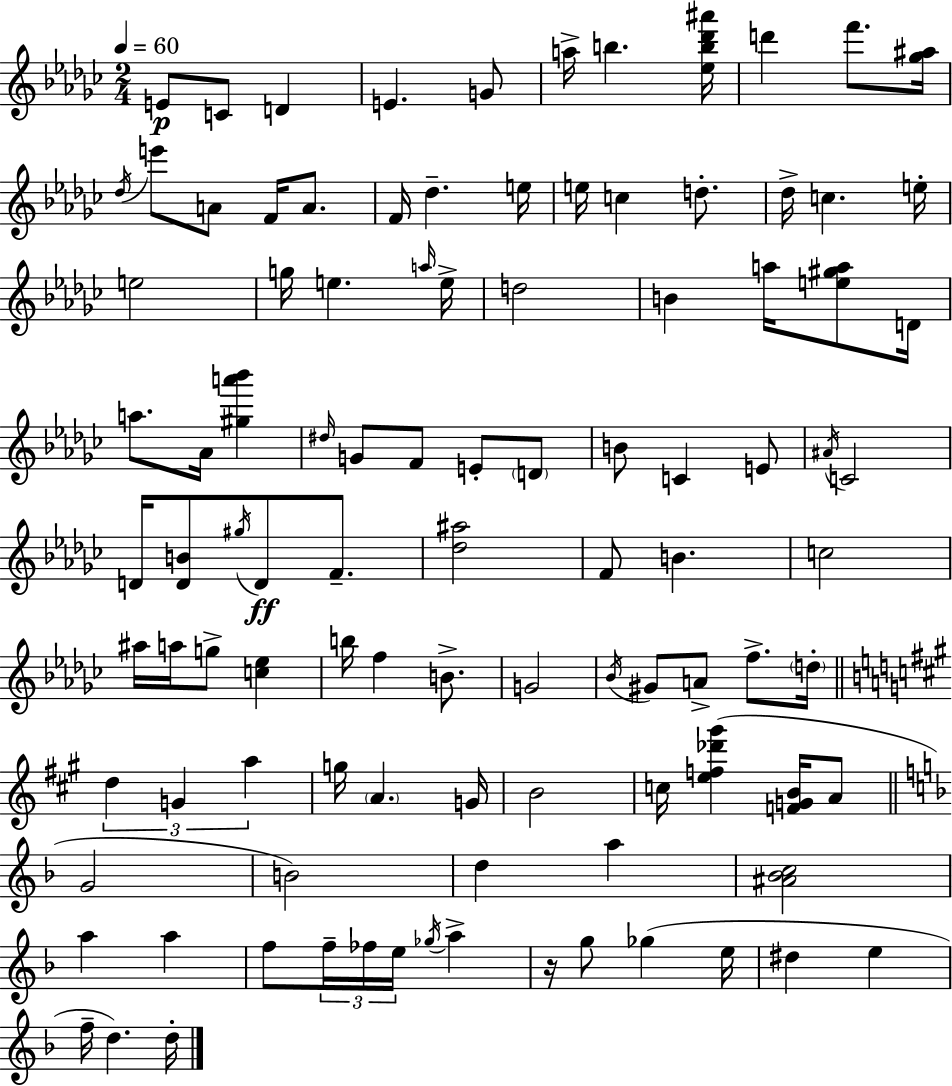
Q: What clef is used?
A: treble